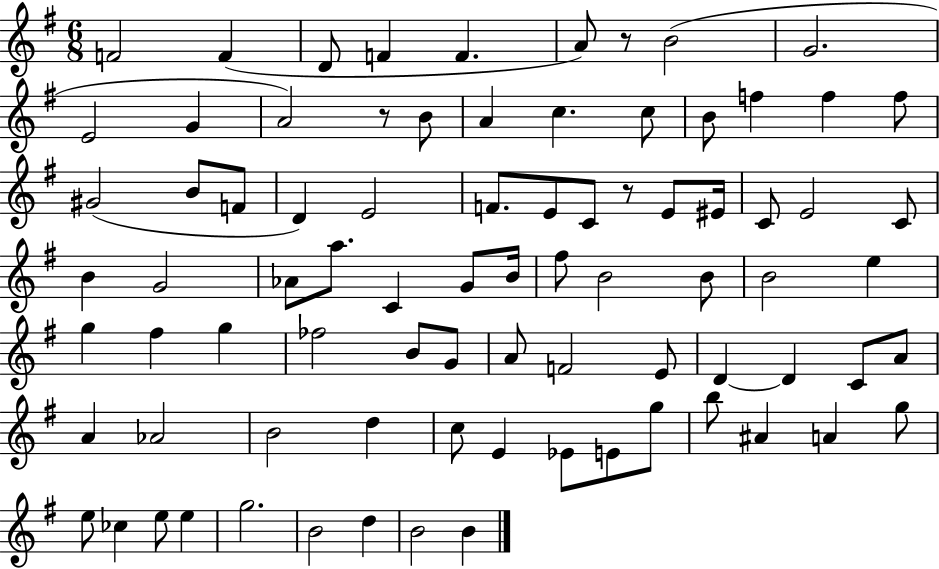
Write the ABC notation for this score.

X:1
T:
M:6/8
L:1/8
K:G
=F4 (=F2 | D =F2 =F3 | A) z (B4 | G6 |
E4 G2 | A4) z B | A2 c3 c | B =f2 =f2 =f |
(^G4 B =F | D2) E4 | =F3/2 E C z E ^E/2 | C E4 C |
B2 G4 | _A =a3/2 C2 G B/2 | f B4 B | B4 e2 |
g2 f2 g2 | _f4 B G | A =F4 E | D2- D2 C A |
A2 _A4 | B4 d2 | c E2 _E =E g | b ^A2 =A2 g |
e _c2 e e2 | g6 | B4 d2 | B4 B2 |]